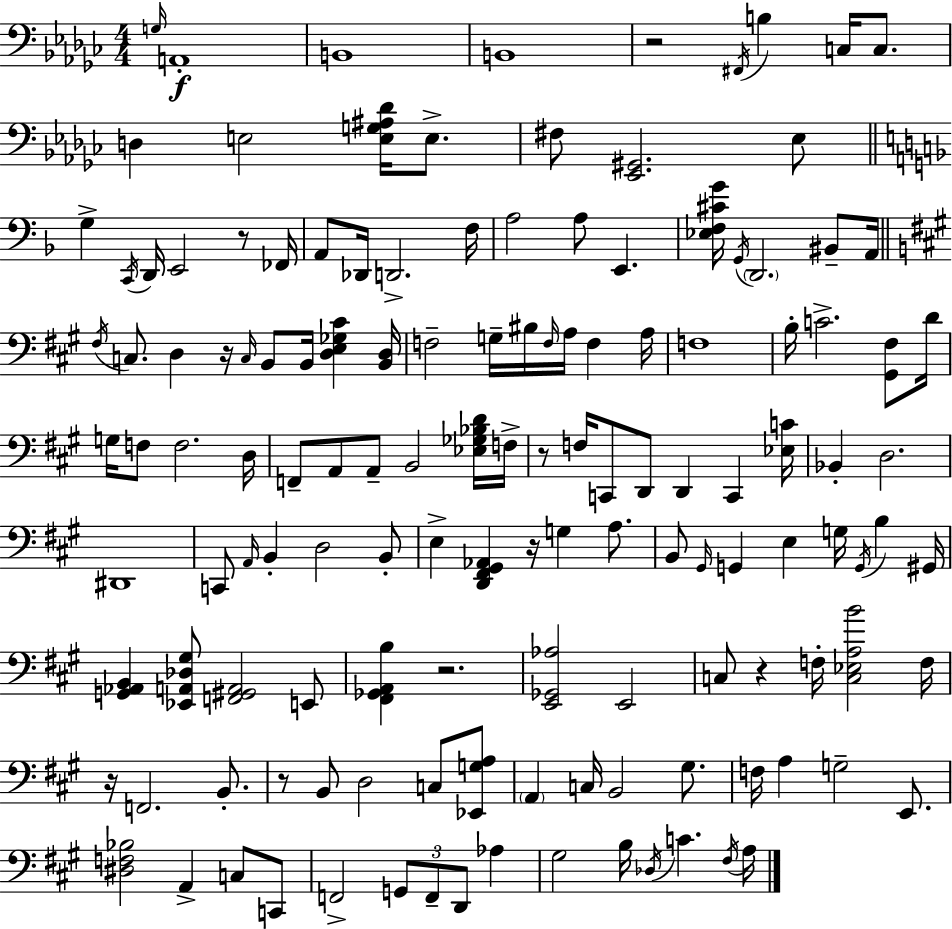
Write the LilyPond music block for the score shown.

{
  \clef bass
  \numericTimeSignature
  \time 4/4
  \key ees \minor
  \grace { g16 }\f a,1-. | b,1 | b,1 | r2 \acciaccatura { fis,16 } b4 c16 c8. | \break d4 e2 <e g ais des'>16 e8.-> | fis8 <ees, gis,>2. ees8 | \bar "||" \break \key f \major g4-> \acciaccatura { c,16 } d,16 e,2 r8 fes,16 | a,8 des,16 d,2.-> f16 | a2 a8 e,4. | <ees f cis' g'>16 \acciaccatura { g,16 } \parenthesize d,2. bis,8-- a,16 | \break \bar "||" \break \key a \major \acciaccatura { fis16 } c8. d4 r16 \grace { c16 } b,8 b,16 <d e ges cis'>4 <b, d>16 | f2-- g16-- bis16 \grace { f16 } a16 f4 a16 | f1 | b16-. c'2.-> <gis, fis>8 d'16 | \break g16 f8 f2. d16 | f,8-- a,8 a,8-- b,2 <ees ges bes d'>16 f16-> | r8 f16 c,8 d,8 d,4 c,4 <ees c'>16 | bes,4-. d2. | \break dis,1 | c,8 \grace { a,16 } b,4-. d2 b,8-. | e4-> <d, fis, gis, aes,>4 r16 g4 a8. | b,8 \grace { gis,16 } g,4 e4 g16 \acciaccatura { g,16 } b4 gis,16 | \break <g, aes, b,>4 <ees, a, des gis>8 <f, gis, a,>2 e,8 | <fis, ges, a, b>4 r2. | <e, ges, aes>2 e,2 | c8 r4 f16-. <c ees a b'>2 f16 | \break r16 f,2. b,8.-. | r8 b,8 d2 c8 <ees, g a>8 | \parenthesize a,4 c16 b,2 gis8. | f16 a4 g2-- e,8. | \break <dis f bes>2 a,4-> c8 c,8 | f,2-> \tuplet 3/2 { g,8 f,8-- d,8 } aes4 | gis2 b16 \acciaccatura { des16 } c'4. \acciaccatura { fis16 } a16 | \bar "|."
}